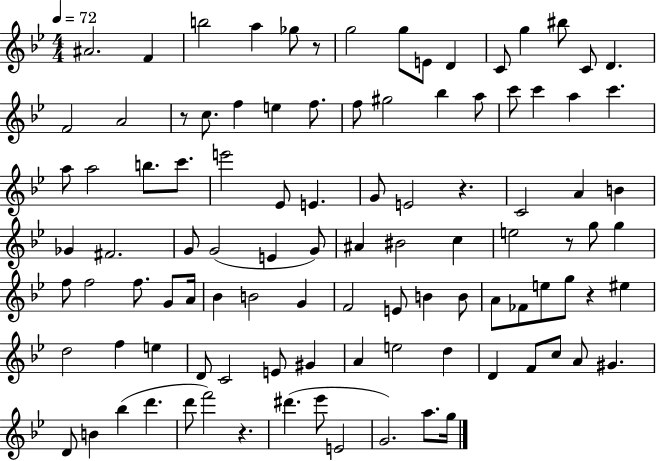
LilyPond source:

{
  \clef treble
  \numericTimeSignature
  \time 4/4
  \key bes \major
  \tempo 4 = 72
  ais'2. f'4 | b''2 a''4 ges''8 r8 | g''2 g''8 e'8 d'4 | c'8 g''4 bis''8 c'8 d'4. | \break f'2 a'2 | r8 c''8. f''4 e''4 f''8. | f''8 gis''2 bes''4 a''8 | c'''8 c'''4 a''4 c'''4. | \break a''8 a''2 b''8. c'''8. | e'''2 ees'8 e'4. | g'8 e'2 r4. | c'2 a'4 b'4 | \break ges'4 fis'2. | g'8 g'2( e'4 g'8) | ais'4 bis'2 c''4 | e''2 r8 g''8 g''4 | \break f''8 f''2 f''8. g'8 a'16 | bes'4 b'2 g'4 | f'2 e'8 b'4 b'8 | a'8 fes'8 e''8 g''8 r4 eis''4 | \break d''2 f''4 e''4 | d'8 c'2 e'8 gis'4 | a'4 e''2 d''4 | d'4 f'8 c''8 a'8 gis'4. | \break d'8 b'4 bes''4( d'''4. | d'''8 f'''2) r4. | dis'''4.( ees'''8 e'2 | g'2.) a''8. g''16 | \break \bar "|."
}